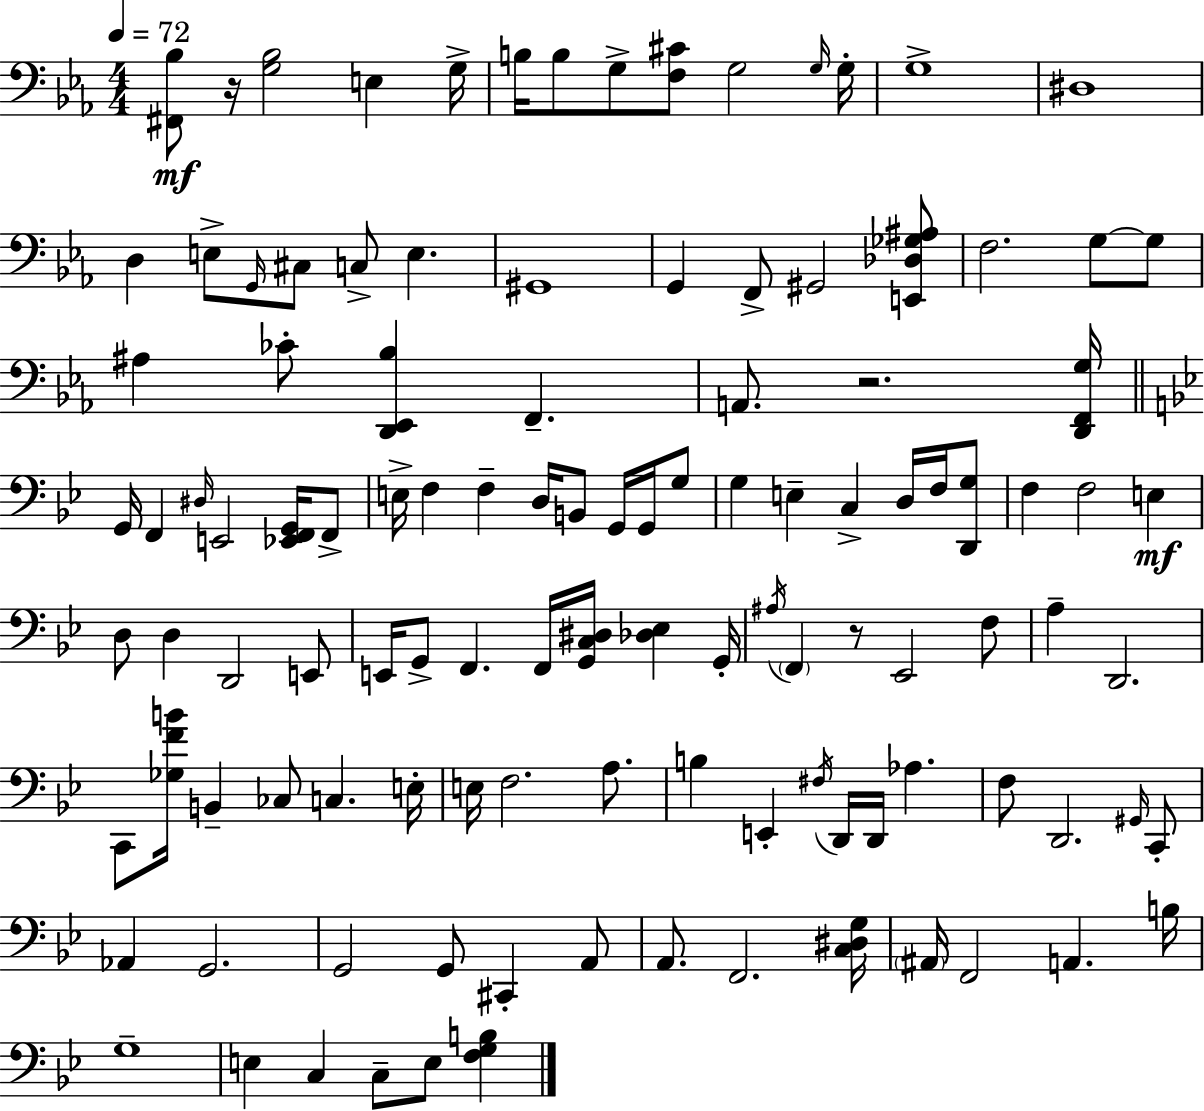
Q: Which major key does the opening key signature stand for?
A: Eb major